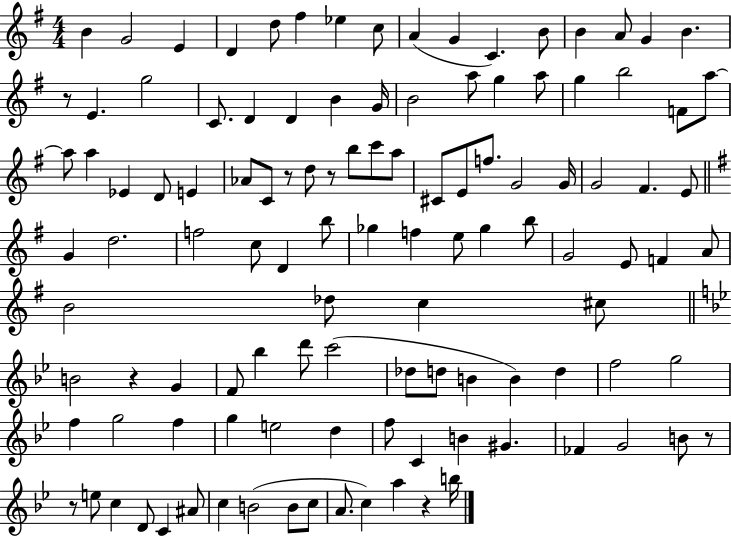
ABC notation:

X:1
T:
M:4/4
L:1/8
K:G
B2 G4 E2 | D2 d f2 _e2 c | (A2 G2 C3) B | B2 A G2 B3 |
z E3 g4 | C3/2 D2 D2 B2 G/2 | B4 a g2 a | g2 b4 =F a- |
a a2 _E2 D =E2 | _A C z d z b c' =a | ^C E =f3/2 G4 G/2 | G4 F3 E ||
K:Em
G2 d6 | =f4 c D2 b | _g2 =f2 e _g2 b | G4 E =F2 A |
B4 _d c2 ^c ||
K:Gm
=B4 z2 G2 | F b2 d' (c'4 | _d =d =B2 =B2) =d2 | f4 g4 |
f2 g4 f2 | g2 =e4 d2 | f C2 =B2 ^G3 | _F2 G4 =B z |
z =e c2 D C2 ^A | c2 (=B4 =B c | A3/2 c2) a2 z2 =b/2 |]